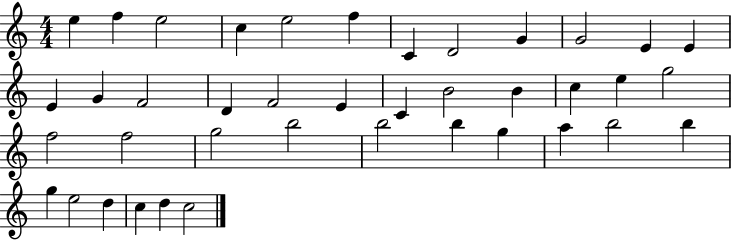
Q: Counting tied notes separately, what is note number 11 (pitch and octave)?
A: E4